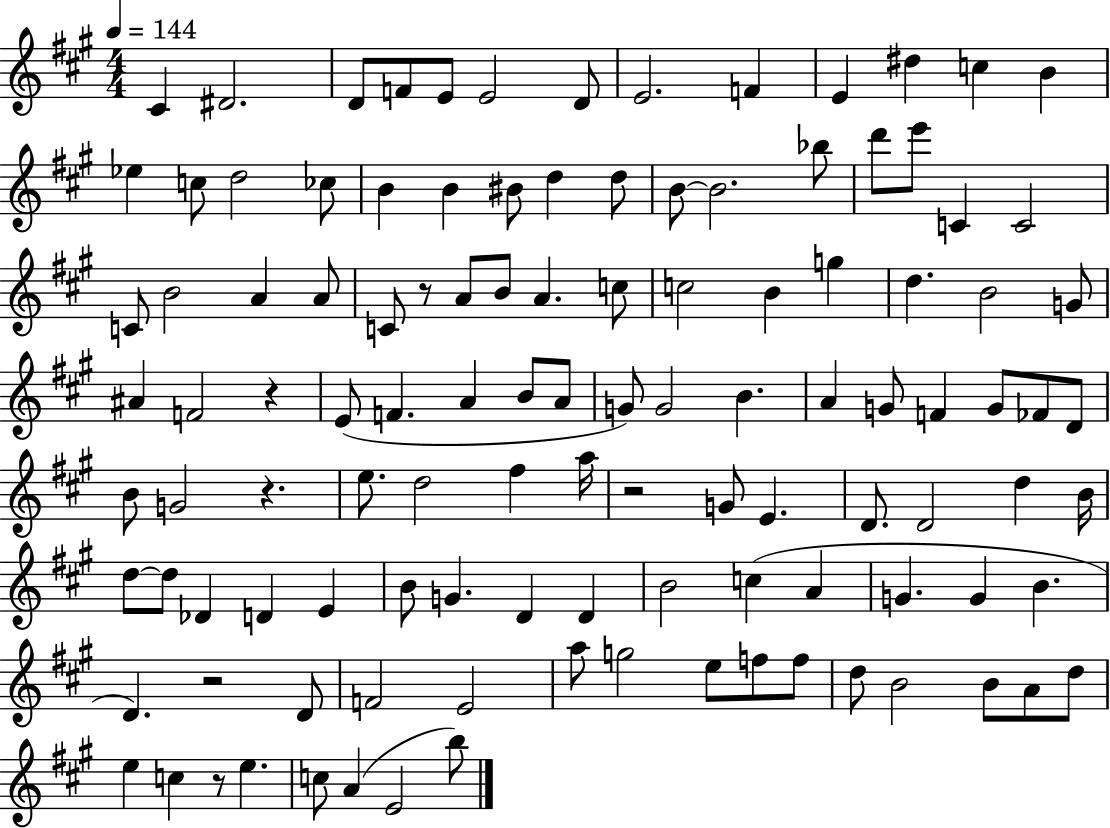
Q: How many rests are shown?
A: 6